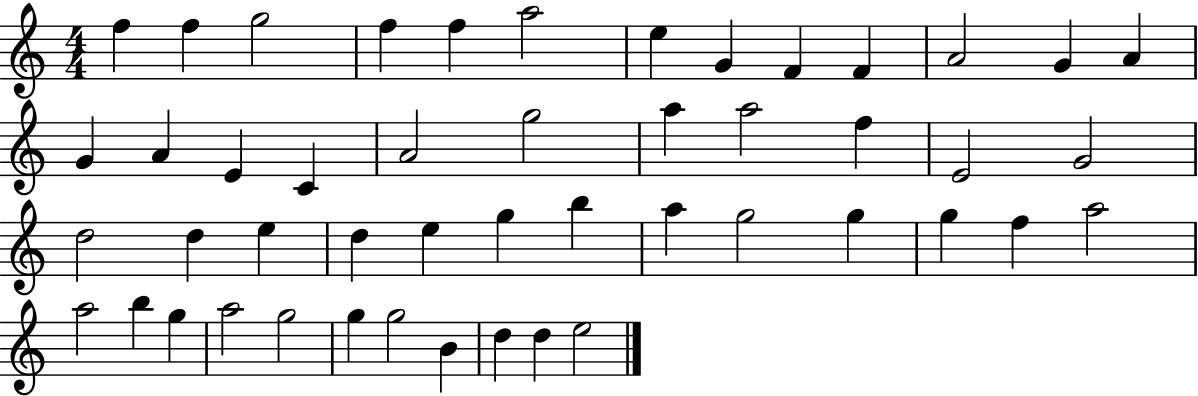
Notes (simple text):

F5/q F5/q G5/h F5/q F5/q A5/h E5/q G4/q F4/q F4/q A4/h G4/q A4/q G4/q A4/q E4/q C4/q A4/h G5/h A5/q A5/h F5/q E4/h G4/h D5/h D5/q E5/q D5/q E5/q G5/q B5/q A5/q G5/h G5/q G5/q F5/q A5/h A5/h B5/q G5/q A5/h G5/h G5/q G5/h B4/q D5/q D5/q E5/h